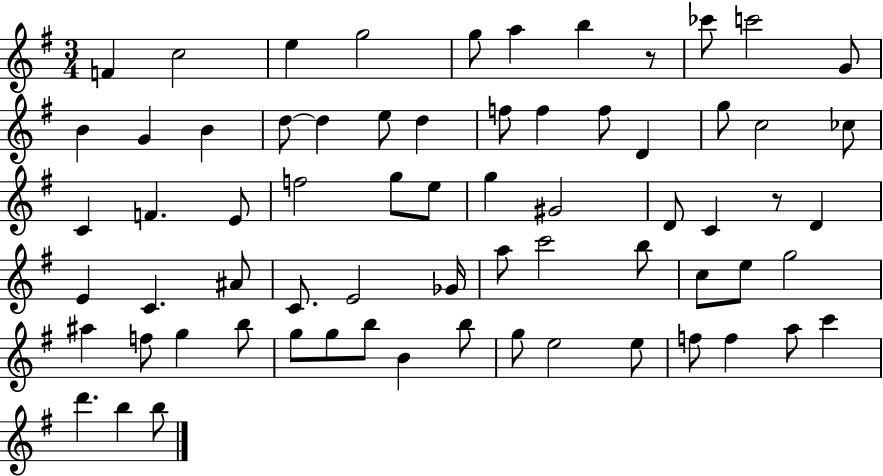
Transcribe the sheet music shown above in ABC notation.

X:1
T:
M:3/4
L:1/8
K:G
=F2 c4 | e2 g4 | g a2 b2 z | _c' =c'4 G |
B2 G2 B2 | d- d2 e d2 | =f =f2 =f D2 | g c4 _c |
C2 =F3 E | =f4 g e | g2 ^G4 | D C2 z D2 |
E2 C3 ^A | C3/2 E4 _G/2 | a c'4 b | c e g4 |
^a2 =f g2 b | g g b B2 b | g e4 e | =f =f2 a c'2 |
d'3 b2 b |]